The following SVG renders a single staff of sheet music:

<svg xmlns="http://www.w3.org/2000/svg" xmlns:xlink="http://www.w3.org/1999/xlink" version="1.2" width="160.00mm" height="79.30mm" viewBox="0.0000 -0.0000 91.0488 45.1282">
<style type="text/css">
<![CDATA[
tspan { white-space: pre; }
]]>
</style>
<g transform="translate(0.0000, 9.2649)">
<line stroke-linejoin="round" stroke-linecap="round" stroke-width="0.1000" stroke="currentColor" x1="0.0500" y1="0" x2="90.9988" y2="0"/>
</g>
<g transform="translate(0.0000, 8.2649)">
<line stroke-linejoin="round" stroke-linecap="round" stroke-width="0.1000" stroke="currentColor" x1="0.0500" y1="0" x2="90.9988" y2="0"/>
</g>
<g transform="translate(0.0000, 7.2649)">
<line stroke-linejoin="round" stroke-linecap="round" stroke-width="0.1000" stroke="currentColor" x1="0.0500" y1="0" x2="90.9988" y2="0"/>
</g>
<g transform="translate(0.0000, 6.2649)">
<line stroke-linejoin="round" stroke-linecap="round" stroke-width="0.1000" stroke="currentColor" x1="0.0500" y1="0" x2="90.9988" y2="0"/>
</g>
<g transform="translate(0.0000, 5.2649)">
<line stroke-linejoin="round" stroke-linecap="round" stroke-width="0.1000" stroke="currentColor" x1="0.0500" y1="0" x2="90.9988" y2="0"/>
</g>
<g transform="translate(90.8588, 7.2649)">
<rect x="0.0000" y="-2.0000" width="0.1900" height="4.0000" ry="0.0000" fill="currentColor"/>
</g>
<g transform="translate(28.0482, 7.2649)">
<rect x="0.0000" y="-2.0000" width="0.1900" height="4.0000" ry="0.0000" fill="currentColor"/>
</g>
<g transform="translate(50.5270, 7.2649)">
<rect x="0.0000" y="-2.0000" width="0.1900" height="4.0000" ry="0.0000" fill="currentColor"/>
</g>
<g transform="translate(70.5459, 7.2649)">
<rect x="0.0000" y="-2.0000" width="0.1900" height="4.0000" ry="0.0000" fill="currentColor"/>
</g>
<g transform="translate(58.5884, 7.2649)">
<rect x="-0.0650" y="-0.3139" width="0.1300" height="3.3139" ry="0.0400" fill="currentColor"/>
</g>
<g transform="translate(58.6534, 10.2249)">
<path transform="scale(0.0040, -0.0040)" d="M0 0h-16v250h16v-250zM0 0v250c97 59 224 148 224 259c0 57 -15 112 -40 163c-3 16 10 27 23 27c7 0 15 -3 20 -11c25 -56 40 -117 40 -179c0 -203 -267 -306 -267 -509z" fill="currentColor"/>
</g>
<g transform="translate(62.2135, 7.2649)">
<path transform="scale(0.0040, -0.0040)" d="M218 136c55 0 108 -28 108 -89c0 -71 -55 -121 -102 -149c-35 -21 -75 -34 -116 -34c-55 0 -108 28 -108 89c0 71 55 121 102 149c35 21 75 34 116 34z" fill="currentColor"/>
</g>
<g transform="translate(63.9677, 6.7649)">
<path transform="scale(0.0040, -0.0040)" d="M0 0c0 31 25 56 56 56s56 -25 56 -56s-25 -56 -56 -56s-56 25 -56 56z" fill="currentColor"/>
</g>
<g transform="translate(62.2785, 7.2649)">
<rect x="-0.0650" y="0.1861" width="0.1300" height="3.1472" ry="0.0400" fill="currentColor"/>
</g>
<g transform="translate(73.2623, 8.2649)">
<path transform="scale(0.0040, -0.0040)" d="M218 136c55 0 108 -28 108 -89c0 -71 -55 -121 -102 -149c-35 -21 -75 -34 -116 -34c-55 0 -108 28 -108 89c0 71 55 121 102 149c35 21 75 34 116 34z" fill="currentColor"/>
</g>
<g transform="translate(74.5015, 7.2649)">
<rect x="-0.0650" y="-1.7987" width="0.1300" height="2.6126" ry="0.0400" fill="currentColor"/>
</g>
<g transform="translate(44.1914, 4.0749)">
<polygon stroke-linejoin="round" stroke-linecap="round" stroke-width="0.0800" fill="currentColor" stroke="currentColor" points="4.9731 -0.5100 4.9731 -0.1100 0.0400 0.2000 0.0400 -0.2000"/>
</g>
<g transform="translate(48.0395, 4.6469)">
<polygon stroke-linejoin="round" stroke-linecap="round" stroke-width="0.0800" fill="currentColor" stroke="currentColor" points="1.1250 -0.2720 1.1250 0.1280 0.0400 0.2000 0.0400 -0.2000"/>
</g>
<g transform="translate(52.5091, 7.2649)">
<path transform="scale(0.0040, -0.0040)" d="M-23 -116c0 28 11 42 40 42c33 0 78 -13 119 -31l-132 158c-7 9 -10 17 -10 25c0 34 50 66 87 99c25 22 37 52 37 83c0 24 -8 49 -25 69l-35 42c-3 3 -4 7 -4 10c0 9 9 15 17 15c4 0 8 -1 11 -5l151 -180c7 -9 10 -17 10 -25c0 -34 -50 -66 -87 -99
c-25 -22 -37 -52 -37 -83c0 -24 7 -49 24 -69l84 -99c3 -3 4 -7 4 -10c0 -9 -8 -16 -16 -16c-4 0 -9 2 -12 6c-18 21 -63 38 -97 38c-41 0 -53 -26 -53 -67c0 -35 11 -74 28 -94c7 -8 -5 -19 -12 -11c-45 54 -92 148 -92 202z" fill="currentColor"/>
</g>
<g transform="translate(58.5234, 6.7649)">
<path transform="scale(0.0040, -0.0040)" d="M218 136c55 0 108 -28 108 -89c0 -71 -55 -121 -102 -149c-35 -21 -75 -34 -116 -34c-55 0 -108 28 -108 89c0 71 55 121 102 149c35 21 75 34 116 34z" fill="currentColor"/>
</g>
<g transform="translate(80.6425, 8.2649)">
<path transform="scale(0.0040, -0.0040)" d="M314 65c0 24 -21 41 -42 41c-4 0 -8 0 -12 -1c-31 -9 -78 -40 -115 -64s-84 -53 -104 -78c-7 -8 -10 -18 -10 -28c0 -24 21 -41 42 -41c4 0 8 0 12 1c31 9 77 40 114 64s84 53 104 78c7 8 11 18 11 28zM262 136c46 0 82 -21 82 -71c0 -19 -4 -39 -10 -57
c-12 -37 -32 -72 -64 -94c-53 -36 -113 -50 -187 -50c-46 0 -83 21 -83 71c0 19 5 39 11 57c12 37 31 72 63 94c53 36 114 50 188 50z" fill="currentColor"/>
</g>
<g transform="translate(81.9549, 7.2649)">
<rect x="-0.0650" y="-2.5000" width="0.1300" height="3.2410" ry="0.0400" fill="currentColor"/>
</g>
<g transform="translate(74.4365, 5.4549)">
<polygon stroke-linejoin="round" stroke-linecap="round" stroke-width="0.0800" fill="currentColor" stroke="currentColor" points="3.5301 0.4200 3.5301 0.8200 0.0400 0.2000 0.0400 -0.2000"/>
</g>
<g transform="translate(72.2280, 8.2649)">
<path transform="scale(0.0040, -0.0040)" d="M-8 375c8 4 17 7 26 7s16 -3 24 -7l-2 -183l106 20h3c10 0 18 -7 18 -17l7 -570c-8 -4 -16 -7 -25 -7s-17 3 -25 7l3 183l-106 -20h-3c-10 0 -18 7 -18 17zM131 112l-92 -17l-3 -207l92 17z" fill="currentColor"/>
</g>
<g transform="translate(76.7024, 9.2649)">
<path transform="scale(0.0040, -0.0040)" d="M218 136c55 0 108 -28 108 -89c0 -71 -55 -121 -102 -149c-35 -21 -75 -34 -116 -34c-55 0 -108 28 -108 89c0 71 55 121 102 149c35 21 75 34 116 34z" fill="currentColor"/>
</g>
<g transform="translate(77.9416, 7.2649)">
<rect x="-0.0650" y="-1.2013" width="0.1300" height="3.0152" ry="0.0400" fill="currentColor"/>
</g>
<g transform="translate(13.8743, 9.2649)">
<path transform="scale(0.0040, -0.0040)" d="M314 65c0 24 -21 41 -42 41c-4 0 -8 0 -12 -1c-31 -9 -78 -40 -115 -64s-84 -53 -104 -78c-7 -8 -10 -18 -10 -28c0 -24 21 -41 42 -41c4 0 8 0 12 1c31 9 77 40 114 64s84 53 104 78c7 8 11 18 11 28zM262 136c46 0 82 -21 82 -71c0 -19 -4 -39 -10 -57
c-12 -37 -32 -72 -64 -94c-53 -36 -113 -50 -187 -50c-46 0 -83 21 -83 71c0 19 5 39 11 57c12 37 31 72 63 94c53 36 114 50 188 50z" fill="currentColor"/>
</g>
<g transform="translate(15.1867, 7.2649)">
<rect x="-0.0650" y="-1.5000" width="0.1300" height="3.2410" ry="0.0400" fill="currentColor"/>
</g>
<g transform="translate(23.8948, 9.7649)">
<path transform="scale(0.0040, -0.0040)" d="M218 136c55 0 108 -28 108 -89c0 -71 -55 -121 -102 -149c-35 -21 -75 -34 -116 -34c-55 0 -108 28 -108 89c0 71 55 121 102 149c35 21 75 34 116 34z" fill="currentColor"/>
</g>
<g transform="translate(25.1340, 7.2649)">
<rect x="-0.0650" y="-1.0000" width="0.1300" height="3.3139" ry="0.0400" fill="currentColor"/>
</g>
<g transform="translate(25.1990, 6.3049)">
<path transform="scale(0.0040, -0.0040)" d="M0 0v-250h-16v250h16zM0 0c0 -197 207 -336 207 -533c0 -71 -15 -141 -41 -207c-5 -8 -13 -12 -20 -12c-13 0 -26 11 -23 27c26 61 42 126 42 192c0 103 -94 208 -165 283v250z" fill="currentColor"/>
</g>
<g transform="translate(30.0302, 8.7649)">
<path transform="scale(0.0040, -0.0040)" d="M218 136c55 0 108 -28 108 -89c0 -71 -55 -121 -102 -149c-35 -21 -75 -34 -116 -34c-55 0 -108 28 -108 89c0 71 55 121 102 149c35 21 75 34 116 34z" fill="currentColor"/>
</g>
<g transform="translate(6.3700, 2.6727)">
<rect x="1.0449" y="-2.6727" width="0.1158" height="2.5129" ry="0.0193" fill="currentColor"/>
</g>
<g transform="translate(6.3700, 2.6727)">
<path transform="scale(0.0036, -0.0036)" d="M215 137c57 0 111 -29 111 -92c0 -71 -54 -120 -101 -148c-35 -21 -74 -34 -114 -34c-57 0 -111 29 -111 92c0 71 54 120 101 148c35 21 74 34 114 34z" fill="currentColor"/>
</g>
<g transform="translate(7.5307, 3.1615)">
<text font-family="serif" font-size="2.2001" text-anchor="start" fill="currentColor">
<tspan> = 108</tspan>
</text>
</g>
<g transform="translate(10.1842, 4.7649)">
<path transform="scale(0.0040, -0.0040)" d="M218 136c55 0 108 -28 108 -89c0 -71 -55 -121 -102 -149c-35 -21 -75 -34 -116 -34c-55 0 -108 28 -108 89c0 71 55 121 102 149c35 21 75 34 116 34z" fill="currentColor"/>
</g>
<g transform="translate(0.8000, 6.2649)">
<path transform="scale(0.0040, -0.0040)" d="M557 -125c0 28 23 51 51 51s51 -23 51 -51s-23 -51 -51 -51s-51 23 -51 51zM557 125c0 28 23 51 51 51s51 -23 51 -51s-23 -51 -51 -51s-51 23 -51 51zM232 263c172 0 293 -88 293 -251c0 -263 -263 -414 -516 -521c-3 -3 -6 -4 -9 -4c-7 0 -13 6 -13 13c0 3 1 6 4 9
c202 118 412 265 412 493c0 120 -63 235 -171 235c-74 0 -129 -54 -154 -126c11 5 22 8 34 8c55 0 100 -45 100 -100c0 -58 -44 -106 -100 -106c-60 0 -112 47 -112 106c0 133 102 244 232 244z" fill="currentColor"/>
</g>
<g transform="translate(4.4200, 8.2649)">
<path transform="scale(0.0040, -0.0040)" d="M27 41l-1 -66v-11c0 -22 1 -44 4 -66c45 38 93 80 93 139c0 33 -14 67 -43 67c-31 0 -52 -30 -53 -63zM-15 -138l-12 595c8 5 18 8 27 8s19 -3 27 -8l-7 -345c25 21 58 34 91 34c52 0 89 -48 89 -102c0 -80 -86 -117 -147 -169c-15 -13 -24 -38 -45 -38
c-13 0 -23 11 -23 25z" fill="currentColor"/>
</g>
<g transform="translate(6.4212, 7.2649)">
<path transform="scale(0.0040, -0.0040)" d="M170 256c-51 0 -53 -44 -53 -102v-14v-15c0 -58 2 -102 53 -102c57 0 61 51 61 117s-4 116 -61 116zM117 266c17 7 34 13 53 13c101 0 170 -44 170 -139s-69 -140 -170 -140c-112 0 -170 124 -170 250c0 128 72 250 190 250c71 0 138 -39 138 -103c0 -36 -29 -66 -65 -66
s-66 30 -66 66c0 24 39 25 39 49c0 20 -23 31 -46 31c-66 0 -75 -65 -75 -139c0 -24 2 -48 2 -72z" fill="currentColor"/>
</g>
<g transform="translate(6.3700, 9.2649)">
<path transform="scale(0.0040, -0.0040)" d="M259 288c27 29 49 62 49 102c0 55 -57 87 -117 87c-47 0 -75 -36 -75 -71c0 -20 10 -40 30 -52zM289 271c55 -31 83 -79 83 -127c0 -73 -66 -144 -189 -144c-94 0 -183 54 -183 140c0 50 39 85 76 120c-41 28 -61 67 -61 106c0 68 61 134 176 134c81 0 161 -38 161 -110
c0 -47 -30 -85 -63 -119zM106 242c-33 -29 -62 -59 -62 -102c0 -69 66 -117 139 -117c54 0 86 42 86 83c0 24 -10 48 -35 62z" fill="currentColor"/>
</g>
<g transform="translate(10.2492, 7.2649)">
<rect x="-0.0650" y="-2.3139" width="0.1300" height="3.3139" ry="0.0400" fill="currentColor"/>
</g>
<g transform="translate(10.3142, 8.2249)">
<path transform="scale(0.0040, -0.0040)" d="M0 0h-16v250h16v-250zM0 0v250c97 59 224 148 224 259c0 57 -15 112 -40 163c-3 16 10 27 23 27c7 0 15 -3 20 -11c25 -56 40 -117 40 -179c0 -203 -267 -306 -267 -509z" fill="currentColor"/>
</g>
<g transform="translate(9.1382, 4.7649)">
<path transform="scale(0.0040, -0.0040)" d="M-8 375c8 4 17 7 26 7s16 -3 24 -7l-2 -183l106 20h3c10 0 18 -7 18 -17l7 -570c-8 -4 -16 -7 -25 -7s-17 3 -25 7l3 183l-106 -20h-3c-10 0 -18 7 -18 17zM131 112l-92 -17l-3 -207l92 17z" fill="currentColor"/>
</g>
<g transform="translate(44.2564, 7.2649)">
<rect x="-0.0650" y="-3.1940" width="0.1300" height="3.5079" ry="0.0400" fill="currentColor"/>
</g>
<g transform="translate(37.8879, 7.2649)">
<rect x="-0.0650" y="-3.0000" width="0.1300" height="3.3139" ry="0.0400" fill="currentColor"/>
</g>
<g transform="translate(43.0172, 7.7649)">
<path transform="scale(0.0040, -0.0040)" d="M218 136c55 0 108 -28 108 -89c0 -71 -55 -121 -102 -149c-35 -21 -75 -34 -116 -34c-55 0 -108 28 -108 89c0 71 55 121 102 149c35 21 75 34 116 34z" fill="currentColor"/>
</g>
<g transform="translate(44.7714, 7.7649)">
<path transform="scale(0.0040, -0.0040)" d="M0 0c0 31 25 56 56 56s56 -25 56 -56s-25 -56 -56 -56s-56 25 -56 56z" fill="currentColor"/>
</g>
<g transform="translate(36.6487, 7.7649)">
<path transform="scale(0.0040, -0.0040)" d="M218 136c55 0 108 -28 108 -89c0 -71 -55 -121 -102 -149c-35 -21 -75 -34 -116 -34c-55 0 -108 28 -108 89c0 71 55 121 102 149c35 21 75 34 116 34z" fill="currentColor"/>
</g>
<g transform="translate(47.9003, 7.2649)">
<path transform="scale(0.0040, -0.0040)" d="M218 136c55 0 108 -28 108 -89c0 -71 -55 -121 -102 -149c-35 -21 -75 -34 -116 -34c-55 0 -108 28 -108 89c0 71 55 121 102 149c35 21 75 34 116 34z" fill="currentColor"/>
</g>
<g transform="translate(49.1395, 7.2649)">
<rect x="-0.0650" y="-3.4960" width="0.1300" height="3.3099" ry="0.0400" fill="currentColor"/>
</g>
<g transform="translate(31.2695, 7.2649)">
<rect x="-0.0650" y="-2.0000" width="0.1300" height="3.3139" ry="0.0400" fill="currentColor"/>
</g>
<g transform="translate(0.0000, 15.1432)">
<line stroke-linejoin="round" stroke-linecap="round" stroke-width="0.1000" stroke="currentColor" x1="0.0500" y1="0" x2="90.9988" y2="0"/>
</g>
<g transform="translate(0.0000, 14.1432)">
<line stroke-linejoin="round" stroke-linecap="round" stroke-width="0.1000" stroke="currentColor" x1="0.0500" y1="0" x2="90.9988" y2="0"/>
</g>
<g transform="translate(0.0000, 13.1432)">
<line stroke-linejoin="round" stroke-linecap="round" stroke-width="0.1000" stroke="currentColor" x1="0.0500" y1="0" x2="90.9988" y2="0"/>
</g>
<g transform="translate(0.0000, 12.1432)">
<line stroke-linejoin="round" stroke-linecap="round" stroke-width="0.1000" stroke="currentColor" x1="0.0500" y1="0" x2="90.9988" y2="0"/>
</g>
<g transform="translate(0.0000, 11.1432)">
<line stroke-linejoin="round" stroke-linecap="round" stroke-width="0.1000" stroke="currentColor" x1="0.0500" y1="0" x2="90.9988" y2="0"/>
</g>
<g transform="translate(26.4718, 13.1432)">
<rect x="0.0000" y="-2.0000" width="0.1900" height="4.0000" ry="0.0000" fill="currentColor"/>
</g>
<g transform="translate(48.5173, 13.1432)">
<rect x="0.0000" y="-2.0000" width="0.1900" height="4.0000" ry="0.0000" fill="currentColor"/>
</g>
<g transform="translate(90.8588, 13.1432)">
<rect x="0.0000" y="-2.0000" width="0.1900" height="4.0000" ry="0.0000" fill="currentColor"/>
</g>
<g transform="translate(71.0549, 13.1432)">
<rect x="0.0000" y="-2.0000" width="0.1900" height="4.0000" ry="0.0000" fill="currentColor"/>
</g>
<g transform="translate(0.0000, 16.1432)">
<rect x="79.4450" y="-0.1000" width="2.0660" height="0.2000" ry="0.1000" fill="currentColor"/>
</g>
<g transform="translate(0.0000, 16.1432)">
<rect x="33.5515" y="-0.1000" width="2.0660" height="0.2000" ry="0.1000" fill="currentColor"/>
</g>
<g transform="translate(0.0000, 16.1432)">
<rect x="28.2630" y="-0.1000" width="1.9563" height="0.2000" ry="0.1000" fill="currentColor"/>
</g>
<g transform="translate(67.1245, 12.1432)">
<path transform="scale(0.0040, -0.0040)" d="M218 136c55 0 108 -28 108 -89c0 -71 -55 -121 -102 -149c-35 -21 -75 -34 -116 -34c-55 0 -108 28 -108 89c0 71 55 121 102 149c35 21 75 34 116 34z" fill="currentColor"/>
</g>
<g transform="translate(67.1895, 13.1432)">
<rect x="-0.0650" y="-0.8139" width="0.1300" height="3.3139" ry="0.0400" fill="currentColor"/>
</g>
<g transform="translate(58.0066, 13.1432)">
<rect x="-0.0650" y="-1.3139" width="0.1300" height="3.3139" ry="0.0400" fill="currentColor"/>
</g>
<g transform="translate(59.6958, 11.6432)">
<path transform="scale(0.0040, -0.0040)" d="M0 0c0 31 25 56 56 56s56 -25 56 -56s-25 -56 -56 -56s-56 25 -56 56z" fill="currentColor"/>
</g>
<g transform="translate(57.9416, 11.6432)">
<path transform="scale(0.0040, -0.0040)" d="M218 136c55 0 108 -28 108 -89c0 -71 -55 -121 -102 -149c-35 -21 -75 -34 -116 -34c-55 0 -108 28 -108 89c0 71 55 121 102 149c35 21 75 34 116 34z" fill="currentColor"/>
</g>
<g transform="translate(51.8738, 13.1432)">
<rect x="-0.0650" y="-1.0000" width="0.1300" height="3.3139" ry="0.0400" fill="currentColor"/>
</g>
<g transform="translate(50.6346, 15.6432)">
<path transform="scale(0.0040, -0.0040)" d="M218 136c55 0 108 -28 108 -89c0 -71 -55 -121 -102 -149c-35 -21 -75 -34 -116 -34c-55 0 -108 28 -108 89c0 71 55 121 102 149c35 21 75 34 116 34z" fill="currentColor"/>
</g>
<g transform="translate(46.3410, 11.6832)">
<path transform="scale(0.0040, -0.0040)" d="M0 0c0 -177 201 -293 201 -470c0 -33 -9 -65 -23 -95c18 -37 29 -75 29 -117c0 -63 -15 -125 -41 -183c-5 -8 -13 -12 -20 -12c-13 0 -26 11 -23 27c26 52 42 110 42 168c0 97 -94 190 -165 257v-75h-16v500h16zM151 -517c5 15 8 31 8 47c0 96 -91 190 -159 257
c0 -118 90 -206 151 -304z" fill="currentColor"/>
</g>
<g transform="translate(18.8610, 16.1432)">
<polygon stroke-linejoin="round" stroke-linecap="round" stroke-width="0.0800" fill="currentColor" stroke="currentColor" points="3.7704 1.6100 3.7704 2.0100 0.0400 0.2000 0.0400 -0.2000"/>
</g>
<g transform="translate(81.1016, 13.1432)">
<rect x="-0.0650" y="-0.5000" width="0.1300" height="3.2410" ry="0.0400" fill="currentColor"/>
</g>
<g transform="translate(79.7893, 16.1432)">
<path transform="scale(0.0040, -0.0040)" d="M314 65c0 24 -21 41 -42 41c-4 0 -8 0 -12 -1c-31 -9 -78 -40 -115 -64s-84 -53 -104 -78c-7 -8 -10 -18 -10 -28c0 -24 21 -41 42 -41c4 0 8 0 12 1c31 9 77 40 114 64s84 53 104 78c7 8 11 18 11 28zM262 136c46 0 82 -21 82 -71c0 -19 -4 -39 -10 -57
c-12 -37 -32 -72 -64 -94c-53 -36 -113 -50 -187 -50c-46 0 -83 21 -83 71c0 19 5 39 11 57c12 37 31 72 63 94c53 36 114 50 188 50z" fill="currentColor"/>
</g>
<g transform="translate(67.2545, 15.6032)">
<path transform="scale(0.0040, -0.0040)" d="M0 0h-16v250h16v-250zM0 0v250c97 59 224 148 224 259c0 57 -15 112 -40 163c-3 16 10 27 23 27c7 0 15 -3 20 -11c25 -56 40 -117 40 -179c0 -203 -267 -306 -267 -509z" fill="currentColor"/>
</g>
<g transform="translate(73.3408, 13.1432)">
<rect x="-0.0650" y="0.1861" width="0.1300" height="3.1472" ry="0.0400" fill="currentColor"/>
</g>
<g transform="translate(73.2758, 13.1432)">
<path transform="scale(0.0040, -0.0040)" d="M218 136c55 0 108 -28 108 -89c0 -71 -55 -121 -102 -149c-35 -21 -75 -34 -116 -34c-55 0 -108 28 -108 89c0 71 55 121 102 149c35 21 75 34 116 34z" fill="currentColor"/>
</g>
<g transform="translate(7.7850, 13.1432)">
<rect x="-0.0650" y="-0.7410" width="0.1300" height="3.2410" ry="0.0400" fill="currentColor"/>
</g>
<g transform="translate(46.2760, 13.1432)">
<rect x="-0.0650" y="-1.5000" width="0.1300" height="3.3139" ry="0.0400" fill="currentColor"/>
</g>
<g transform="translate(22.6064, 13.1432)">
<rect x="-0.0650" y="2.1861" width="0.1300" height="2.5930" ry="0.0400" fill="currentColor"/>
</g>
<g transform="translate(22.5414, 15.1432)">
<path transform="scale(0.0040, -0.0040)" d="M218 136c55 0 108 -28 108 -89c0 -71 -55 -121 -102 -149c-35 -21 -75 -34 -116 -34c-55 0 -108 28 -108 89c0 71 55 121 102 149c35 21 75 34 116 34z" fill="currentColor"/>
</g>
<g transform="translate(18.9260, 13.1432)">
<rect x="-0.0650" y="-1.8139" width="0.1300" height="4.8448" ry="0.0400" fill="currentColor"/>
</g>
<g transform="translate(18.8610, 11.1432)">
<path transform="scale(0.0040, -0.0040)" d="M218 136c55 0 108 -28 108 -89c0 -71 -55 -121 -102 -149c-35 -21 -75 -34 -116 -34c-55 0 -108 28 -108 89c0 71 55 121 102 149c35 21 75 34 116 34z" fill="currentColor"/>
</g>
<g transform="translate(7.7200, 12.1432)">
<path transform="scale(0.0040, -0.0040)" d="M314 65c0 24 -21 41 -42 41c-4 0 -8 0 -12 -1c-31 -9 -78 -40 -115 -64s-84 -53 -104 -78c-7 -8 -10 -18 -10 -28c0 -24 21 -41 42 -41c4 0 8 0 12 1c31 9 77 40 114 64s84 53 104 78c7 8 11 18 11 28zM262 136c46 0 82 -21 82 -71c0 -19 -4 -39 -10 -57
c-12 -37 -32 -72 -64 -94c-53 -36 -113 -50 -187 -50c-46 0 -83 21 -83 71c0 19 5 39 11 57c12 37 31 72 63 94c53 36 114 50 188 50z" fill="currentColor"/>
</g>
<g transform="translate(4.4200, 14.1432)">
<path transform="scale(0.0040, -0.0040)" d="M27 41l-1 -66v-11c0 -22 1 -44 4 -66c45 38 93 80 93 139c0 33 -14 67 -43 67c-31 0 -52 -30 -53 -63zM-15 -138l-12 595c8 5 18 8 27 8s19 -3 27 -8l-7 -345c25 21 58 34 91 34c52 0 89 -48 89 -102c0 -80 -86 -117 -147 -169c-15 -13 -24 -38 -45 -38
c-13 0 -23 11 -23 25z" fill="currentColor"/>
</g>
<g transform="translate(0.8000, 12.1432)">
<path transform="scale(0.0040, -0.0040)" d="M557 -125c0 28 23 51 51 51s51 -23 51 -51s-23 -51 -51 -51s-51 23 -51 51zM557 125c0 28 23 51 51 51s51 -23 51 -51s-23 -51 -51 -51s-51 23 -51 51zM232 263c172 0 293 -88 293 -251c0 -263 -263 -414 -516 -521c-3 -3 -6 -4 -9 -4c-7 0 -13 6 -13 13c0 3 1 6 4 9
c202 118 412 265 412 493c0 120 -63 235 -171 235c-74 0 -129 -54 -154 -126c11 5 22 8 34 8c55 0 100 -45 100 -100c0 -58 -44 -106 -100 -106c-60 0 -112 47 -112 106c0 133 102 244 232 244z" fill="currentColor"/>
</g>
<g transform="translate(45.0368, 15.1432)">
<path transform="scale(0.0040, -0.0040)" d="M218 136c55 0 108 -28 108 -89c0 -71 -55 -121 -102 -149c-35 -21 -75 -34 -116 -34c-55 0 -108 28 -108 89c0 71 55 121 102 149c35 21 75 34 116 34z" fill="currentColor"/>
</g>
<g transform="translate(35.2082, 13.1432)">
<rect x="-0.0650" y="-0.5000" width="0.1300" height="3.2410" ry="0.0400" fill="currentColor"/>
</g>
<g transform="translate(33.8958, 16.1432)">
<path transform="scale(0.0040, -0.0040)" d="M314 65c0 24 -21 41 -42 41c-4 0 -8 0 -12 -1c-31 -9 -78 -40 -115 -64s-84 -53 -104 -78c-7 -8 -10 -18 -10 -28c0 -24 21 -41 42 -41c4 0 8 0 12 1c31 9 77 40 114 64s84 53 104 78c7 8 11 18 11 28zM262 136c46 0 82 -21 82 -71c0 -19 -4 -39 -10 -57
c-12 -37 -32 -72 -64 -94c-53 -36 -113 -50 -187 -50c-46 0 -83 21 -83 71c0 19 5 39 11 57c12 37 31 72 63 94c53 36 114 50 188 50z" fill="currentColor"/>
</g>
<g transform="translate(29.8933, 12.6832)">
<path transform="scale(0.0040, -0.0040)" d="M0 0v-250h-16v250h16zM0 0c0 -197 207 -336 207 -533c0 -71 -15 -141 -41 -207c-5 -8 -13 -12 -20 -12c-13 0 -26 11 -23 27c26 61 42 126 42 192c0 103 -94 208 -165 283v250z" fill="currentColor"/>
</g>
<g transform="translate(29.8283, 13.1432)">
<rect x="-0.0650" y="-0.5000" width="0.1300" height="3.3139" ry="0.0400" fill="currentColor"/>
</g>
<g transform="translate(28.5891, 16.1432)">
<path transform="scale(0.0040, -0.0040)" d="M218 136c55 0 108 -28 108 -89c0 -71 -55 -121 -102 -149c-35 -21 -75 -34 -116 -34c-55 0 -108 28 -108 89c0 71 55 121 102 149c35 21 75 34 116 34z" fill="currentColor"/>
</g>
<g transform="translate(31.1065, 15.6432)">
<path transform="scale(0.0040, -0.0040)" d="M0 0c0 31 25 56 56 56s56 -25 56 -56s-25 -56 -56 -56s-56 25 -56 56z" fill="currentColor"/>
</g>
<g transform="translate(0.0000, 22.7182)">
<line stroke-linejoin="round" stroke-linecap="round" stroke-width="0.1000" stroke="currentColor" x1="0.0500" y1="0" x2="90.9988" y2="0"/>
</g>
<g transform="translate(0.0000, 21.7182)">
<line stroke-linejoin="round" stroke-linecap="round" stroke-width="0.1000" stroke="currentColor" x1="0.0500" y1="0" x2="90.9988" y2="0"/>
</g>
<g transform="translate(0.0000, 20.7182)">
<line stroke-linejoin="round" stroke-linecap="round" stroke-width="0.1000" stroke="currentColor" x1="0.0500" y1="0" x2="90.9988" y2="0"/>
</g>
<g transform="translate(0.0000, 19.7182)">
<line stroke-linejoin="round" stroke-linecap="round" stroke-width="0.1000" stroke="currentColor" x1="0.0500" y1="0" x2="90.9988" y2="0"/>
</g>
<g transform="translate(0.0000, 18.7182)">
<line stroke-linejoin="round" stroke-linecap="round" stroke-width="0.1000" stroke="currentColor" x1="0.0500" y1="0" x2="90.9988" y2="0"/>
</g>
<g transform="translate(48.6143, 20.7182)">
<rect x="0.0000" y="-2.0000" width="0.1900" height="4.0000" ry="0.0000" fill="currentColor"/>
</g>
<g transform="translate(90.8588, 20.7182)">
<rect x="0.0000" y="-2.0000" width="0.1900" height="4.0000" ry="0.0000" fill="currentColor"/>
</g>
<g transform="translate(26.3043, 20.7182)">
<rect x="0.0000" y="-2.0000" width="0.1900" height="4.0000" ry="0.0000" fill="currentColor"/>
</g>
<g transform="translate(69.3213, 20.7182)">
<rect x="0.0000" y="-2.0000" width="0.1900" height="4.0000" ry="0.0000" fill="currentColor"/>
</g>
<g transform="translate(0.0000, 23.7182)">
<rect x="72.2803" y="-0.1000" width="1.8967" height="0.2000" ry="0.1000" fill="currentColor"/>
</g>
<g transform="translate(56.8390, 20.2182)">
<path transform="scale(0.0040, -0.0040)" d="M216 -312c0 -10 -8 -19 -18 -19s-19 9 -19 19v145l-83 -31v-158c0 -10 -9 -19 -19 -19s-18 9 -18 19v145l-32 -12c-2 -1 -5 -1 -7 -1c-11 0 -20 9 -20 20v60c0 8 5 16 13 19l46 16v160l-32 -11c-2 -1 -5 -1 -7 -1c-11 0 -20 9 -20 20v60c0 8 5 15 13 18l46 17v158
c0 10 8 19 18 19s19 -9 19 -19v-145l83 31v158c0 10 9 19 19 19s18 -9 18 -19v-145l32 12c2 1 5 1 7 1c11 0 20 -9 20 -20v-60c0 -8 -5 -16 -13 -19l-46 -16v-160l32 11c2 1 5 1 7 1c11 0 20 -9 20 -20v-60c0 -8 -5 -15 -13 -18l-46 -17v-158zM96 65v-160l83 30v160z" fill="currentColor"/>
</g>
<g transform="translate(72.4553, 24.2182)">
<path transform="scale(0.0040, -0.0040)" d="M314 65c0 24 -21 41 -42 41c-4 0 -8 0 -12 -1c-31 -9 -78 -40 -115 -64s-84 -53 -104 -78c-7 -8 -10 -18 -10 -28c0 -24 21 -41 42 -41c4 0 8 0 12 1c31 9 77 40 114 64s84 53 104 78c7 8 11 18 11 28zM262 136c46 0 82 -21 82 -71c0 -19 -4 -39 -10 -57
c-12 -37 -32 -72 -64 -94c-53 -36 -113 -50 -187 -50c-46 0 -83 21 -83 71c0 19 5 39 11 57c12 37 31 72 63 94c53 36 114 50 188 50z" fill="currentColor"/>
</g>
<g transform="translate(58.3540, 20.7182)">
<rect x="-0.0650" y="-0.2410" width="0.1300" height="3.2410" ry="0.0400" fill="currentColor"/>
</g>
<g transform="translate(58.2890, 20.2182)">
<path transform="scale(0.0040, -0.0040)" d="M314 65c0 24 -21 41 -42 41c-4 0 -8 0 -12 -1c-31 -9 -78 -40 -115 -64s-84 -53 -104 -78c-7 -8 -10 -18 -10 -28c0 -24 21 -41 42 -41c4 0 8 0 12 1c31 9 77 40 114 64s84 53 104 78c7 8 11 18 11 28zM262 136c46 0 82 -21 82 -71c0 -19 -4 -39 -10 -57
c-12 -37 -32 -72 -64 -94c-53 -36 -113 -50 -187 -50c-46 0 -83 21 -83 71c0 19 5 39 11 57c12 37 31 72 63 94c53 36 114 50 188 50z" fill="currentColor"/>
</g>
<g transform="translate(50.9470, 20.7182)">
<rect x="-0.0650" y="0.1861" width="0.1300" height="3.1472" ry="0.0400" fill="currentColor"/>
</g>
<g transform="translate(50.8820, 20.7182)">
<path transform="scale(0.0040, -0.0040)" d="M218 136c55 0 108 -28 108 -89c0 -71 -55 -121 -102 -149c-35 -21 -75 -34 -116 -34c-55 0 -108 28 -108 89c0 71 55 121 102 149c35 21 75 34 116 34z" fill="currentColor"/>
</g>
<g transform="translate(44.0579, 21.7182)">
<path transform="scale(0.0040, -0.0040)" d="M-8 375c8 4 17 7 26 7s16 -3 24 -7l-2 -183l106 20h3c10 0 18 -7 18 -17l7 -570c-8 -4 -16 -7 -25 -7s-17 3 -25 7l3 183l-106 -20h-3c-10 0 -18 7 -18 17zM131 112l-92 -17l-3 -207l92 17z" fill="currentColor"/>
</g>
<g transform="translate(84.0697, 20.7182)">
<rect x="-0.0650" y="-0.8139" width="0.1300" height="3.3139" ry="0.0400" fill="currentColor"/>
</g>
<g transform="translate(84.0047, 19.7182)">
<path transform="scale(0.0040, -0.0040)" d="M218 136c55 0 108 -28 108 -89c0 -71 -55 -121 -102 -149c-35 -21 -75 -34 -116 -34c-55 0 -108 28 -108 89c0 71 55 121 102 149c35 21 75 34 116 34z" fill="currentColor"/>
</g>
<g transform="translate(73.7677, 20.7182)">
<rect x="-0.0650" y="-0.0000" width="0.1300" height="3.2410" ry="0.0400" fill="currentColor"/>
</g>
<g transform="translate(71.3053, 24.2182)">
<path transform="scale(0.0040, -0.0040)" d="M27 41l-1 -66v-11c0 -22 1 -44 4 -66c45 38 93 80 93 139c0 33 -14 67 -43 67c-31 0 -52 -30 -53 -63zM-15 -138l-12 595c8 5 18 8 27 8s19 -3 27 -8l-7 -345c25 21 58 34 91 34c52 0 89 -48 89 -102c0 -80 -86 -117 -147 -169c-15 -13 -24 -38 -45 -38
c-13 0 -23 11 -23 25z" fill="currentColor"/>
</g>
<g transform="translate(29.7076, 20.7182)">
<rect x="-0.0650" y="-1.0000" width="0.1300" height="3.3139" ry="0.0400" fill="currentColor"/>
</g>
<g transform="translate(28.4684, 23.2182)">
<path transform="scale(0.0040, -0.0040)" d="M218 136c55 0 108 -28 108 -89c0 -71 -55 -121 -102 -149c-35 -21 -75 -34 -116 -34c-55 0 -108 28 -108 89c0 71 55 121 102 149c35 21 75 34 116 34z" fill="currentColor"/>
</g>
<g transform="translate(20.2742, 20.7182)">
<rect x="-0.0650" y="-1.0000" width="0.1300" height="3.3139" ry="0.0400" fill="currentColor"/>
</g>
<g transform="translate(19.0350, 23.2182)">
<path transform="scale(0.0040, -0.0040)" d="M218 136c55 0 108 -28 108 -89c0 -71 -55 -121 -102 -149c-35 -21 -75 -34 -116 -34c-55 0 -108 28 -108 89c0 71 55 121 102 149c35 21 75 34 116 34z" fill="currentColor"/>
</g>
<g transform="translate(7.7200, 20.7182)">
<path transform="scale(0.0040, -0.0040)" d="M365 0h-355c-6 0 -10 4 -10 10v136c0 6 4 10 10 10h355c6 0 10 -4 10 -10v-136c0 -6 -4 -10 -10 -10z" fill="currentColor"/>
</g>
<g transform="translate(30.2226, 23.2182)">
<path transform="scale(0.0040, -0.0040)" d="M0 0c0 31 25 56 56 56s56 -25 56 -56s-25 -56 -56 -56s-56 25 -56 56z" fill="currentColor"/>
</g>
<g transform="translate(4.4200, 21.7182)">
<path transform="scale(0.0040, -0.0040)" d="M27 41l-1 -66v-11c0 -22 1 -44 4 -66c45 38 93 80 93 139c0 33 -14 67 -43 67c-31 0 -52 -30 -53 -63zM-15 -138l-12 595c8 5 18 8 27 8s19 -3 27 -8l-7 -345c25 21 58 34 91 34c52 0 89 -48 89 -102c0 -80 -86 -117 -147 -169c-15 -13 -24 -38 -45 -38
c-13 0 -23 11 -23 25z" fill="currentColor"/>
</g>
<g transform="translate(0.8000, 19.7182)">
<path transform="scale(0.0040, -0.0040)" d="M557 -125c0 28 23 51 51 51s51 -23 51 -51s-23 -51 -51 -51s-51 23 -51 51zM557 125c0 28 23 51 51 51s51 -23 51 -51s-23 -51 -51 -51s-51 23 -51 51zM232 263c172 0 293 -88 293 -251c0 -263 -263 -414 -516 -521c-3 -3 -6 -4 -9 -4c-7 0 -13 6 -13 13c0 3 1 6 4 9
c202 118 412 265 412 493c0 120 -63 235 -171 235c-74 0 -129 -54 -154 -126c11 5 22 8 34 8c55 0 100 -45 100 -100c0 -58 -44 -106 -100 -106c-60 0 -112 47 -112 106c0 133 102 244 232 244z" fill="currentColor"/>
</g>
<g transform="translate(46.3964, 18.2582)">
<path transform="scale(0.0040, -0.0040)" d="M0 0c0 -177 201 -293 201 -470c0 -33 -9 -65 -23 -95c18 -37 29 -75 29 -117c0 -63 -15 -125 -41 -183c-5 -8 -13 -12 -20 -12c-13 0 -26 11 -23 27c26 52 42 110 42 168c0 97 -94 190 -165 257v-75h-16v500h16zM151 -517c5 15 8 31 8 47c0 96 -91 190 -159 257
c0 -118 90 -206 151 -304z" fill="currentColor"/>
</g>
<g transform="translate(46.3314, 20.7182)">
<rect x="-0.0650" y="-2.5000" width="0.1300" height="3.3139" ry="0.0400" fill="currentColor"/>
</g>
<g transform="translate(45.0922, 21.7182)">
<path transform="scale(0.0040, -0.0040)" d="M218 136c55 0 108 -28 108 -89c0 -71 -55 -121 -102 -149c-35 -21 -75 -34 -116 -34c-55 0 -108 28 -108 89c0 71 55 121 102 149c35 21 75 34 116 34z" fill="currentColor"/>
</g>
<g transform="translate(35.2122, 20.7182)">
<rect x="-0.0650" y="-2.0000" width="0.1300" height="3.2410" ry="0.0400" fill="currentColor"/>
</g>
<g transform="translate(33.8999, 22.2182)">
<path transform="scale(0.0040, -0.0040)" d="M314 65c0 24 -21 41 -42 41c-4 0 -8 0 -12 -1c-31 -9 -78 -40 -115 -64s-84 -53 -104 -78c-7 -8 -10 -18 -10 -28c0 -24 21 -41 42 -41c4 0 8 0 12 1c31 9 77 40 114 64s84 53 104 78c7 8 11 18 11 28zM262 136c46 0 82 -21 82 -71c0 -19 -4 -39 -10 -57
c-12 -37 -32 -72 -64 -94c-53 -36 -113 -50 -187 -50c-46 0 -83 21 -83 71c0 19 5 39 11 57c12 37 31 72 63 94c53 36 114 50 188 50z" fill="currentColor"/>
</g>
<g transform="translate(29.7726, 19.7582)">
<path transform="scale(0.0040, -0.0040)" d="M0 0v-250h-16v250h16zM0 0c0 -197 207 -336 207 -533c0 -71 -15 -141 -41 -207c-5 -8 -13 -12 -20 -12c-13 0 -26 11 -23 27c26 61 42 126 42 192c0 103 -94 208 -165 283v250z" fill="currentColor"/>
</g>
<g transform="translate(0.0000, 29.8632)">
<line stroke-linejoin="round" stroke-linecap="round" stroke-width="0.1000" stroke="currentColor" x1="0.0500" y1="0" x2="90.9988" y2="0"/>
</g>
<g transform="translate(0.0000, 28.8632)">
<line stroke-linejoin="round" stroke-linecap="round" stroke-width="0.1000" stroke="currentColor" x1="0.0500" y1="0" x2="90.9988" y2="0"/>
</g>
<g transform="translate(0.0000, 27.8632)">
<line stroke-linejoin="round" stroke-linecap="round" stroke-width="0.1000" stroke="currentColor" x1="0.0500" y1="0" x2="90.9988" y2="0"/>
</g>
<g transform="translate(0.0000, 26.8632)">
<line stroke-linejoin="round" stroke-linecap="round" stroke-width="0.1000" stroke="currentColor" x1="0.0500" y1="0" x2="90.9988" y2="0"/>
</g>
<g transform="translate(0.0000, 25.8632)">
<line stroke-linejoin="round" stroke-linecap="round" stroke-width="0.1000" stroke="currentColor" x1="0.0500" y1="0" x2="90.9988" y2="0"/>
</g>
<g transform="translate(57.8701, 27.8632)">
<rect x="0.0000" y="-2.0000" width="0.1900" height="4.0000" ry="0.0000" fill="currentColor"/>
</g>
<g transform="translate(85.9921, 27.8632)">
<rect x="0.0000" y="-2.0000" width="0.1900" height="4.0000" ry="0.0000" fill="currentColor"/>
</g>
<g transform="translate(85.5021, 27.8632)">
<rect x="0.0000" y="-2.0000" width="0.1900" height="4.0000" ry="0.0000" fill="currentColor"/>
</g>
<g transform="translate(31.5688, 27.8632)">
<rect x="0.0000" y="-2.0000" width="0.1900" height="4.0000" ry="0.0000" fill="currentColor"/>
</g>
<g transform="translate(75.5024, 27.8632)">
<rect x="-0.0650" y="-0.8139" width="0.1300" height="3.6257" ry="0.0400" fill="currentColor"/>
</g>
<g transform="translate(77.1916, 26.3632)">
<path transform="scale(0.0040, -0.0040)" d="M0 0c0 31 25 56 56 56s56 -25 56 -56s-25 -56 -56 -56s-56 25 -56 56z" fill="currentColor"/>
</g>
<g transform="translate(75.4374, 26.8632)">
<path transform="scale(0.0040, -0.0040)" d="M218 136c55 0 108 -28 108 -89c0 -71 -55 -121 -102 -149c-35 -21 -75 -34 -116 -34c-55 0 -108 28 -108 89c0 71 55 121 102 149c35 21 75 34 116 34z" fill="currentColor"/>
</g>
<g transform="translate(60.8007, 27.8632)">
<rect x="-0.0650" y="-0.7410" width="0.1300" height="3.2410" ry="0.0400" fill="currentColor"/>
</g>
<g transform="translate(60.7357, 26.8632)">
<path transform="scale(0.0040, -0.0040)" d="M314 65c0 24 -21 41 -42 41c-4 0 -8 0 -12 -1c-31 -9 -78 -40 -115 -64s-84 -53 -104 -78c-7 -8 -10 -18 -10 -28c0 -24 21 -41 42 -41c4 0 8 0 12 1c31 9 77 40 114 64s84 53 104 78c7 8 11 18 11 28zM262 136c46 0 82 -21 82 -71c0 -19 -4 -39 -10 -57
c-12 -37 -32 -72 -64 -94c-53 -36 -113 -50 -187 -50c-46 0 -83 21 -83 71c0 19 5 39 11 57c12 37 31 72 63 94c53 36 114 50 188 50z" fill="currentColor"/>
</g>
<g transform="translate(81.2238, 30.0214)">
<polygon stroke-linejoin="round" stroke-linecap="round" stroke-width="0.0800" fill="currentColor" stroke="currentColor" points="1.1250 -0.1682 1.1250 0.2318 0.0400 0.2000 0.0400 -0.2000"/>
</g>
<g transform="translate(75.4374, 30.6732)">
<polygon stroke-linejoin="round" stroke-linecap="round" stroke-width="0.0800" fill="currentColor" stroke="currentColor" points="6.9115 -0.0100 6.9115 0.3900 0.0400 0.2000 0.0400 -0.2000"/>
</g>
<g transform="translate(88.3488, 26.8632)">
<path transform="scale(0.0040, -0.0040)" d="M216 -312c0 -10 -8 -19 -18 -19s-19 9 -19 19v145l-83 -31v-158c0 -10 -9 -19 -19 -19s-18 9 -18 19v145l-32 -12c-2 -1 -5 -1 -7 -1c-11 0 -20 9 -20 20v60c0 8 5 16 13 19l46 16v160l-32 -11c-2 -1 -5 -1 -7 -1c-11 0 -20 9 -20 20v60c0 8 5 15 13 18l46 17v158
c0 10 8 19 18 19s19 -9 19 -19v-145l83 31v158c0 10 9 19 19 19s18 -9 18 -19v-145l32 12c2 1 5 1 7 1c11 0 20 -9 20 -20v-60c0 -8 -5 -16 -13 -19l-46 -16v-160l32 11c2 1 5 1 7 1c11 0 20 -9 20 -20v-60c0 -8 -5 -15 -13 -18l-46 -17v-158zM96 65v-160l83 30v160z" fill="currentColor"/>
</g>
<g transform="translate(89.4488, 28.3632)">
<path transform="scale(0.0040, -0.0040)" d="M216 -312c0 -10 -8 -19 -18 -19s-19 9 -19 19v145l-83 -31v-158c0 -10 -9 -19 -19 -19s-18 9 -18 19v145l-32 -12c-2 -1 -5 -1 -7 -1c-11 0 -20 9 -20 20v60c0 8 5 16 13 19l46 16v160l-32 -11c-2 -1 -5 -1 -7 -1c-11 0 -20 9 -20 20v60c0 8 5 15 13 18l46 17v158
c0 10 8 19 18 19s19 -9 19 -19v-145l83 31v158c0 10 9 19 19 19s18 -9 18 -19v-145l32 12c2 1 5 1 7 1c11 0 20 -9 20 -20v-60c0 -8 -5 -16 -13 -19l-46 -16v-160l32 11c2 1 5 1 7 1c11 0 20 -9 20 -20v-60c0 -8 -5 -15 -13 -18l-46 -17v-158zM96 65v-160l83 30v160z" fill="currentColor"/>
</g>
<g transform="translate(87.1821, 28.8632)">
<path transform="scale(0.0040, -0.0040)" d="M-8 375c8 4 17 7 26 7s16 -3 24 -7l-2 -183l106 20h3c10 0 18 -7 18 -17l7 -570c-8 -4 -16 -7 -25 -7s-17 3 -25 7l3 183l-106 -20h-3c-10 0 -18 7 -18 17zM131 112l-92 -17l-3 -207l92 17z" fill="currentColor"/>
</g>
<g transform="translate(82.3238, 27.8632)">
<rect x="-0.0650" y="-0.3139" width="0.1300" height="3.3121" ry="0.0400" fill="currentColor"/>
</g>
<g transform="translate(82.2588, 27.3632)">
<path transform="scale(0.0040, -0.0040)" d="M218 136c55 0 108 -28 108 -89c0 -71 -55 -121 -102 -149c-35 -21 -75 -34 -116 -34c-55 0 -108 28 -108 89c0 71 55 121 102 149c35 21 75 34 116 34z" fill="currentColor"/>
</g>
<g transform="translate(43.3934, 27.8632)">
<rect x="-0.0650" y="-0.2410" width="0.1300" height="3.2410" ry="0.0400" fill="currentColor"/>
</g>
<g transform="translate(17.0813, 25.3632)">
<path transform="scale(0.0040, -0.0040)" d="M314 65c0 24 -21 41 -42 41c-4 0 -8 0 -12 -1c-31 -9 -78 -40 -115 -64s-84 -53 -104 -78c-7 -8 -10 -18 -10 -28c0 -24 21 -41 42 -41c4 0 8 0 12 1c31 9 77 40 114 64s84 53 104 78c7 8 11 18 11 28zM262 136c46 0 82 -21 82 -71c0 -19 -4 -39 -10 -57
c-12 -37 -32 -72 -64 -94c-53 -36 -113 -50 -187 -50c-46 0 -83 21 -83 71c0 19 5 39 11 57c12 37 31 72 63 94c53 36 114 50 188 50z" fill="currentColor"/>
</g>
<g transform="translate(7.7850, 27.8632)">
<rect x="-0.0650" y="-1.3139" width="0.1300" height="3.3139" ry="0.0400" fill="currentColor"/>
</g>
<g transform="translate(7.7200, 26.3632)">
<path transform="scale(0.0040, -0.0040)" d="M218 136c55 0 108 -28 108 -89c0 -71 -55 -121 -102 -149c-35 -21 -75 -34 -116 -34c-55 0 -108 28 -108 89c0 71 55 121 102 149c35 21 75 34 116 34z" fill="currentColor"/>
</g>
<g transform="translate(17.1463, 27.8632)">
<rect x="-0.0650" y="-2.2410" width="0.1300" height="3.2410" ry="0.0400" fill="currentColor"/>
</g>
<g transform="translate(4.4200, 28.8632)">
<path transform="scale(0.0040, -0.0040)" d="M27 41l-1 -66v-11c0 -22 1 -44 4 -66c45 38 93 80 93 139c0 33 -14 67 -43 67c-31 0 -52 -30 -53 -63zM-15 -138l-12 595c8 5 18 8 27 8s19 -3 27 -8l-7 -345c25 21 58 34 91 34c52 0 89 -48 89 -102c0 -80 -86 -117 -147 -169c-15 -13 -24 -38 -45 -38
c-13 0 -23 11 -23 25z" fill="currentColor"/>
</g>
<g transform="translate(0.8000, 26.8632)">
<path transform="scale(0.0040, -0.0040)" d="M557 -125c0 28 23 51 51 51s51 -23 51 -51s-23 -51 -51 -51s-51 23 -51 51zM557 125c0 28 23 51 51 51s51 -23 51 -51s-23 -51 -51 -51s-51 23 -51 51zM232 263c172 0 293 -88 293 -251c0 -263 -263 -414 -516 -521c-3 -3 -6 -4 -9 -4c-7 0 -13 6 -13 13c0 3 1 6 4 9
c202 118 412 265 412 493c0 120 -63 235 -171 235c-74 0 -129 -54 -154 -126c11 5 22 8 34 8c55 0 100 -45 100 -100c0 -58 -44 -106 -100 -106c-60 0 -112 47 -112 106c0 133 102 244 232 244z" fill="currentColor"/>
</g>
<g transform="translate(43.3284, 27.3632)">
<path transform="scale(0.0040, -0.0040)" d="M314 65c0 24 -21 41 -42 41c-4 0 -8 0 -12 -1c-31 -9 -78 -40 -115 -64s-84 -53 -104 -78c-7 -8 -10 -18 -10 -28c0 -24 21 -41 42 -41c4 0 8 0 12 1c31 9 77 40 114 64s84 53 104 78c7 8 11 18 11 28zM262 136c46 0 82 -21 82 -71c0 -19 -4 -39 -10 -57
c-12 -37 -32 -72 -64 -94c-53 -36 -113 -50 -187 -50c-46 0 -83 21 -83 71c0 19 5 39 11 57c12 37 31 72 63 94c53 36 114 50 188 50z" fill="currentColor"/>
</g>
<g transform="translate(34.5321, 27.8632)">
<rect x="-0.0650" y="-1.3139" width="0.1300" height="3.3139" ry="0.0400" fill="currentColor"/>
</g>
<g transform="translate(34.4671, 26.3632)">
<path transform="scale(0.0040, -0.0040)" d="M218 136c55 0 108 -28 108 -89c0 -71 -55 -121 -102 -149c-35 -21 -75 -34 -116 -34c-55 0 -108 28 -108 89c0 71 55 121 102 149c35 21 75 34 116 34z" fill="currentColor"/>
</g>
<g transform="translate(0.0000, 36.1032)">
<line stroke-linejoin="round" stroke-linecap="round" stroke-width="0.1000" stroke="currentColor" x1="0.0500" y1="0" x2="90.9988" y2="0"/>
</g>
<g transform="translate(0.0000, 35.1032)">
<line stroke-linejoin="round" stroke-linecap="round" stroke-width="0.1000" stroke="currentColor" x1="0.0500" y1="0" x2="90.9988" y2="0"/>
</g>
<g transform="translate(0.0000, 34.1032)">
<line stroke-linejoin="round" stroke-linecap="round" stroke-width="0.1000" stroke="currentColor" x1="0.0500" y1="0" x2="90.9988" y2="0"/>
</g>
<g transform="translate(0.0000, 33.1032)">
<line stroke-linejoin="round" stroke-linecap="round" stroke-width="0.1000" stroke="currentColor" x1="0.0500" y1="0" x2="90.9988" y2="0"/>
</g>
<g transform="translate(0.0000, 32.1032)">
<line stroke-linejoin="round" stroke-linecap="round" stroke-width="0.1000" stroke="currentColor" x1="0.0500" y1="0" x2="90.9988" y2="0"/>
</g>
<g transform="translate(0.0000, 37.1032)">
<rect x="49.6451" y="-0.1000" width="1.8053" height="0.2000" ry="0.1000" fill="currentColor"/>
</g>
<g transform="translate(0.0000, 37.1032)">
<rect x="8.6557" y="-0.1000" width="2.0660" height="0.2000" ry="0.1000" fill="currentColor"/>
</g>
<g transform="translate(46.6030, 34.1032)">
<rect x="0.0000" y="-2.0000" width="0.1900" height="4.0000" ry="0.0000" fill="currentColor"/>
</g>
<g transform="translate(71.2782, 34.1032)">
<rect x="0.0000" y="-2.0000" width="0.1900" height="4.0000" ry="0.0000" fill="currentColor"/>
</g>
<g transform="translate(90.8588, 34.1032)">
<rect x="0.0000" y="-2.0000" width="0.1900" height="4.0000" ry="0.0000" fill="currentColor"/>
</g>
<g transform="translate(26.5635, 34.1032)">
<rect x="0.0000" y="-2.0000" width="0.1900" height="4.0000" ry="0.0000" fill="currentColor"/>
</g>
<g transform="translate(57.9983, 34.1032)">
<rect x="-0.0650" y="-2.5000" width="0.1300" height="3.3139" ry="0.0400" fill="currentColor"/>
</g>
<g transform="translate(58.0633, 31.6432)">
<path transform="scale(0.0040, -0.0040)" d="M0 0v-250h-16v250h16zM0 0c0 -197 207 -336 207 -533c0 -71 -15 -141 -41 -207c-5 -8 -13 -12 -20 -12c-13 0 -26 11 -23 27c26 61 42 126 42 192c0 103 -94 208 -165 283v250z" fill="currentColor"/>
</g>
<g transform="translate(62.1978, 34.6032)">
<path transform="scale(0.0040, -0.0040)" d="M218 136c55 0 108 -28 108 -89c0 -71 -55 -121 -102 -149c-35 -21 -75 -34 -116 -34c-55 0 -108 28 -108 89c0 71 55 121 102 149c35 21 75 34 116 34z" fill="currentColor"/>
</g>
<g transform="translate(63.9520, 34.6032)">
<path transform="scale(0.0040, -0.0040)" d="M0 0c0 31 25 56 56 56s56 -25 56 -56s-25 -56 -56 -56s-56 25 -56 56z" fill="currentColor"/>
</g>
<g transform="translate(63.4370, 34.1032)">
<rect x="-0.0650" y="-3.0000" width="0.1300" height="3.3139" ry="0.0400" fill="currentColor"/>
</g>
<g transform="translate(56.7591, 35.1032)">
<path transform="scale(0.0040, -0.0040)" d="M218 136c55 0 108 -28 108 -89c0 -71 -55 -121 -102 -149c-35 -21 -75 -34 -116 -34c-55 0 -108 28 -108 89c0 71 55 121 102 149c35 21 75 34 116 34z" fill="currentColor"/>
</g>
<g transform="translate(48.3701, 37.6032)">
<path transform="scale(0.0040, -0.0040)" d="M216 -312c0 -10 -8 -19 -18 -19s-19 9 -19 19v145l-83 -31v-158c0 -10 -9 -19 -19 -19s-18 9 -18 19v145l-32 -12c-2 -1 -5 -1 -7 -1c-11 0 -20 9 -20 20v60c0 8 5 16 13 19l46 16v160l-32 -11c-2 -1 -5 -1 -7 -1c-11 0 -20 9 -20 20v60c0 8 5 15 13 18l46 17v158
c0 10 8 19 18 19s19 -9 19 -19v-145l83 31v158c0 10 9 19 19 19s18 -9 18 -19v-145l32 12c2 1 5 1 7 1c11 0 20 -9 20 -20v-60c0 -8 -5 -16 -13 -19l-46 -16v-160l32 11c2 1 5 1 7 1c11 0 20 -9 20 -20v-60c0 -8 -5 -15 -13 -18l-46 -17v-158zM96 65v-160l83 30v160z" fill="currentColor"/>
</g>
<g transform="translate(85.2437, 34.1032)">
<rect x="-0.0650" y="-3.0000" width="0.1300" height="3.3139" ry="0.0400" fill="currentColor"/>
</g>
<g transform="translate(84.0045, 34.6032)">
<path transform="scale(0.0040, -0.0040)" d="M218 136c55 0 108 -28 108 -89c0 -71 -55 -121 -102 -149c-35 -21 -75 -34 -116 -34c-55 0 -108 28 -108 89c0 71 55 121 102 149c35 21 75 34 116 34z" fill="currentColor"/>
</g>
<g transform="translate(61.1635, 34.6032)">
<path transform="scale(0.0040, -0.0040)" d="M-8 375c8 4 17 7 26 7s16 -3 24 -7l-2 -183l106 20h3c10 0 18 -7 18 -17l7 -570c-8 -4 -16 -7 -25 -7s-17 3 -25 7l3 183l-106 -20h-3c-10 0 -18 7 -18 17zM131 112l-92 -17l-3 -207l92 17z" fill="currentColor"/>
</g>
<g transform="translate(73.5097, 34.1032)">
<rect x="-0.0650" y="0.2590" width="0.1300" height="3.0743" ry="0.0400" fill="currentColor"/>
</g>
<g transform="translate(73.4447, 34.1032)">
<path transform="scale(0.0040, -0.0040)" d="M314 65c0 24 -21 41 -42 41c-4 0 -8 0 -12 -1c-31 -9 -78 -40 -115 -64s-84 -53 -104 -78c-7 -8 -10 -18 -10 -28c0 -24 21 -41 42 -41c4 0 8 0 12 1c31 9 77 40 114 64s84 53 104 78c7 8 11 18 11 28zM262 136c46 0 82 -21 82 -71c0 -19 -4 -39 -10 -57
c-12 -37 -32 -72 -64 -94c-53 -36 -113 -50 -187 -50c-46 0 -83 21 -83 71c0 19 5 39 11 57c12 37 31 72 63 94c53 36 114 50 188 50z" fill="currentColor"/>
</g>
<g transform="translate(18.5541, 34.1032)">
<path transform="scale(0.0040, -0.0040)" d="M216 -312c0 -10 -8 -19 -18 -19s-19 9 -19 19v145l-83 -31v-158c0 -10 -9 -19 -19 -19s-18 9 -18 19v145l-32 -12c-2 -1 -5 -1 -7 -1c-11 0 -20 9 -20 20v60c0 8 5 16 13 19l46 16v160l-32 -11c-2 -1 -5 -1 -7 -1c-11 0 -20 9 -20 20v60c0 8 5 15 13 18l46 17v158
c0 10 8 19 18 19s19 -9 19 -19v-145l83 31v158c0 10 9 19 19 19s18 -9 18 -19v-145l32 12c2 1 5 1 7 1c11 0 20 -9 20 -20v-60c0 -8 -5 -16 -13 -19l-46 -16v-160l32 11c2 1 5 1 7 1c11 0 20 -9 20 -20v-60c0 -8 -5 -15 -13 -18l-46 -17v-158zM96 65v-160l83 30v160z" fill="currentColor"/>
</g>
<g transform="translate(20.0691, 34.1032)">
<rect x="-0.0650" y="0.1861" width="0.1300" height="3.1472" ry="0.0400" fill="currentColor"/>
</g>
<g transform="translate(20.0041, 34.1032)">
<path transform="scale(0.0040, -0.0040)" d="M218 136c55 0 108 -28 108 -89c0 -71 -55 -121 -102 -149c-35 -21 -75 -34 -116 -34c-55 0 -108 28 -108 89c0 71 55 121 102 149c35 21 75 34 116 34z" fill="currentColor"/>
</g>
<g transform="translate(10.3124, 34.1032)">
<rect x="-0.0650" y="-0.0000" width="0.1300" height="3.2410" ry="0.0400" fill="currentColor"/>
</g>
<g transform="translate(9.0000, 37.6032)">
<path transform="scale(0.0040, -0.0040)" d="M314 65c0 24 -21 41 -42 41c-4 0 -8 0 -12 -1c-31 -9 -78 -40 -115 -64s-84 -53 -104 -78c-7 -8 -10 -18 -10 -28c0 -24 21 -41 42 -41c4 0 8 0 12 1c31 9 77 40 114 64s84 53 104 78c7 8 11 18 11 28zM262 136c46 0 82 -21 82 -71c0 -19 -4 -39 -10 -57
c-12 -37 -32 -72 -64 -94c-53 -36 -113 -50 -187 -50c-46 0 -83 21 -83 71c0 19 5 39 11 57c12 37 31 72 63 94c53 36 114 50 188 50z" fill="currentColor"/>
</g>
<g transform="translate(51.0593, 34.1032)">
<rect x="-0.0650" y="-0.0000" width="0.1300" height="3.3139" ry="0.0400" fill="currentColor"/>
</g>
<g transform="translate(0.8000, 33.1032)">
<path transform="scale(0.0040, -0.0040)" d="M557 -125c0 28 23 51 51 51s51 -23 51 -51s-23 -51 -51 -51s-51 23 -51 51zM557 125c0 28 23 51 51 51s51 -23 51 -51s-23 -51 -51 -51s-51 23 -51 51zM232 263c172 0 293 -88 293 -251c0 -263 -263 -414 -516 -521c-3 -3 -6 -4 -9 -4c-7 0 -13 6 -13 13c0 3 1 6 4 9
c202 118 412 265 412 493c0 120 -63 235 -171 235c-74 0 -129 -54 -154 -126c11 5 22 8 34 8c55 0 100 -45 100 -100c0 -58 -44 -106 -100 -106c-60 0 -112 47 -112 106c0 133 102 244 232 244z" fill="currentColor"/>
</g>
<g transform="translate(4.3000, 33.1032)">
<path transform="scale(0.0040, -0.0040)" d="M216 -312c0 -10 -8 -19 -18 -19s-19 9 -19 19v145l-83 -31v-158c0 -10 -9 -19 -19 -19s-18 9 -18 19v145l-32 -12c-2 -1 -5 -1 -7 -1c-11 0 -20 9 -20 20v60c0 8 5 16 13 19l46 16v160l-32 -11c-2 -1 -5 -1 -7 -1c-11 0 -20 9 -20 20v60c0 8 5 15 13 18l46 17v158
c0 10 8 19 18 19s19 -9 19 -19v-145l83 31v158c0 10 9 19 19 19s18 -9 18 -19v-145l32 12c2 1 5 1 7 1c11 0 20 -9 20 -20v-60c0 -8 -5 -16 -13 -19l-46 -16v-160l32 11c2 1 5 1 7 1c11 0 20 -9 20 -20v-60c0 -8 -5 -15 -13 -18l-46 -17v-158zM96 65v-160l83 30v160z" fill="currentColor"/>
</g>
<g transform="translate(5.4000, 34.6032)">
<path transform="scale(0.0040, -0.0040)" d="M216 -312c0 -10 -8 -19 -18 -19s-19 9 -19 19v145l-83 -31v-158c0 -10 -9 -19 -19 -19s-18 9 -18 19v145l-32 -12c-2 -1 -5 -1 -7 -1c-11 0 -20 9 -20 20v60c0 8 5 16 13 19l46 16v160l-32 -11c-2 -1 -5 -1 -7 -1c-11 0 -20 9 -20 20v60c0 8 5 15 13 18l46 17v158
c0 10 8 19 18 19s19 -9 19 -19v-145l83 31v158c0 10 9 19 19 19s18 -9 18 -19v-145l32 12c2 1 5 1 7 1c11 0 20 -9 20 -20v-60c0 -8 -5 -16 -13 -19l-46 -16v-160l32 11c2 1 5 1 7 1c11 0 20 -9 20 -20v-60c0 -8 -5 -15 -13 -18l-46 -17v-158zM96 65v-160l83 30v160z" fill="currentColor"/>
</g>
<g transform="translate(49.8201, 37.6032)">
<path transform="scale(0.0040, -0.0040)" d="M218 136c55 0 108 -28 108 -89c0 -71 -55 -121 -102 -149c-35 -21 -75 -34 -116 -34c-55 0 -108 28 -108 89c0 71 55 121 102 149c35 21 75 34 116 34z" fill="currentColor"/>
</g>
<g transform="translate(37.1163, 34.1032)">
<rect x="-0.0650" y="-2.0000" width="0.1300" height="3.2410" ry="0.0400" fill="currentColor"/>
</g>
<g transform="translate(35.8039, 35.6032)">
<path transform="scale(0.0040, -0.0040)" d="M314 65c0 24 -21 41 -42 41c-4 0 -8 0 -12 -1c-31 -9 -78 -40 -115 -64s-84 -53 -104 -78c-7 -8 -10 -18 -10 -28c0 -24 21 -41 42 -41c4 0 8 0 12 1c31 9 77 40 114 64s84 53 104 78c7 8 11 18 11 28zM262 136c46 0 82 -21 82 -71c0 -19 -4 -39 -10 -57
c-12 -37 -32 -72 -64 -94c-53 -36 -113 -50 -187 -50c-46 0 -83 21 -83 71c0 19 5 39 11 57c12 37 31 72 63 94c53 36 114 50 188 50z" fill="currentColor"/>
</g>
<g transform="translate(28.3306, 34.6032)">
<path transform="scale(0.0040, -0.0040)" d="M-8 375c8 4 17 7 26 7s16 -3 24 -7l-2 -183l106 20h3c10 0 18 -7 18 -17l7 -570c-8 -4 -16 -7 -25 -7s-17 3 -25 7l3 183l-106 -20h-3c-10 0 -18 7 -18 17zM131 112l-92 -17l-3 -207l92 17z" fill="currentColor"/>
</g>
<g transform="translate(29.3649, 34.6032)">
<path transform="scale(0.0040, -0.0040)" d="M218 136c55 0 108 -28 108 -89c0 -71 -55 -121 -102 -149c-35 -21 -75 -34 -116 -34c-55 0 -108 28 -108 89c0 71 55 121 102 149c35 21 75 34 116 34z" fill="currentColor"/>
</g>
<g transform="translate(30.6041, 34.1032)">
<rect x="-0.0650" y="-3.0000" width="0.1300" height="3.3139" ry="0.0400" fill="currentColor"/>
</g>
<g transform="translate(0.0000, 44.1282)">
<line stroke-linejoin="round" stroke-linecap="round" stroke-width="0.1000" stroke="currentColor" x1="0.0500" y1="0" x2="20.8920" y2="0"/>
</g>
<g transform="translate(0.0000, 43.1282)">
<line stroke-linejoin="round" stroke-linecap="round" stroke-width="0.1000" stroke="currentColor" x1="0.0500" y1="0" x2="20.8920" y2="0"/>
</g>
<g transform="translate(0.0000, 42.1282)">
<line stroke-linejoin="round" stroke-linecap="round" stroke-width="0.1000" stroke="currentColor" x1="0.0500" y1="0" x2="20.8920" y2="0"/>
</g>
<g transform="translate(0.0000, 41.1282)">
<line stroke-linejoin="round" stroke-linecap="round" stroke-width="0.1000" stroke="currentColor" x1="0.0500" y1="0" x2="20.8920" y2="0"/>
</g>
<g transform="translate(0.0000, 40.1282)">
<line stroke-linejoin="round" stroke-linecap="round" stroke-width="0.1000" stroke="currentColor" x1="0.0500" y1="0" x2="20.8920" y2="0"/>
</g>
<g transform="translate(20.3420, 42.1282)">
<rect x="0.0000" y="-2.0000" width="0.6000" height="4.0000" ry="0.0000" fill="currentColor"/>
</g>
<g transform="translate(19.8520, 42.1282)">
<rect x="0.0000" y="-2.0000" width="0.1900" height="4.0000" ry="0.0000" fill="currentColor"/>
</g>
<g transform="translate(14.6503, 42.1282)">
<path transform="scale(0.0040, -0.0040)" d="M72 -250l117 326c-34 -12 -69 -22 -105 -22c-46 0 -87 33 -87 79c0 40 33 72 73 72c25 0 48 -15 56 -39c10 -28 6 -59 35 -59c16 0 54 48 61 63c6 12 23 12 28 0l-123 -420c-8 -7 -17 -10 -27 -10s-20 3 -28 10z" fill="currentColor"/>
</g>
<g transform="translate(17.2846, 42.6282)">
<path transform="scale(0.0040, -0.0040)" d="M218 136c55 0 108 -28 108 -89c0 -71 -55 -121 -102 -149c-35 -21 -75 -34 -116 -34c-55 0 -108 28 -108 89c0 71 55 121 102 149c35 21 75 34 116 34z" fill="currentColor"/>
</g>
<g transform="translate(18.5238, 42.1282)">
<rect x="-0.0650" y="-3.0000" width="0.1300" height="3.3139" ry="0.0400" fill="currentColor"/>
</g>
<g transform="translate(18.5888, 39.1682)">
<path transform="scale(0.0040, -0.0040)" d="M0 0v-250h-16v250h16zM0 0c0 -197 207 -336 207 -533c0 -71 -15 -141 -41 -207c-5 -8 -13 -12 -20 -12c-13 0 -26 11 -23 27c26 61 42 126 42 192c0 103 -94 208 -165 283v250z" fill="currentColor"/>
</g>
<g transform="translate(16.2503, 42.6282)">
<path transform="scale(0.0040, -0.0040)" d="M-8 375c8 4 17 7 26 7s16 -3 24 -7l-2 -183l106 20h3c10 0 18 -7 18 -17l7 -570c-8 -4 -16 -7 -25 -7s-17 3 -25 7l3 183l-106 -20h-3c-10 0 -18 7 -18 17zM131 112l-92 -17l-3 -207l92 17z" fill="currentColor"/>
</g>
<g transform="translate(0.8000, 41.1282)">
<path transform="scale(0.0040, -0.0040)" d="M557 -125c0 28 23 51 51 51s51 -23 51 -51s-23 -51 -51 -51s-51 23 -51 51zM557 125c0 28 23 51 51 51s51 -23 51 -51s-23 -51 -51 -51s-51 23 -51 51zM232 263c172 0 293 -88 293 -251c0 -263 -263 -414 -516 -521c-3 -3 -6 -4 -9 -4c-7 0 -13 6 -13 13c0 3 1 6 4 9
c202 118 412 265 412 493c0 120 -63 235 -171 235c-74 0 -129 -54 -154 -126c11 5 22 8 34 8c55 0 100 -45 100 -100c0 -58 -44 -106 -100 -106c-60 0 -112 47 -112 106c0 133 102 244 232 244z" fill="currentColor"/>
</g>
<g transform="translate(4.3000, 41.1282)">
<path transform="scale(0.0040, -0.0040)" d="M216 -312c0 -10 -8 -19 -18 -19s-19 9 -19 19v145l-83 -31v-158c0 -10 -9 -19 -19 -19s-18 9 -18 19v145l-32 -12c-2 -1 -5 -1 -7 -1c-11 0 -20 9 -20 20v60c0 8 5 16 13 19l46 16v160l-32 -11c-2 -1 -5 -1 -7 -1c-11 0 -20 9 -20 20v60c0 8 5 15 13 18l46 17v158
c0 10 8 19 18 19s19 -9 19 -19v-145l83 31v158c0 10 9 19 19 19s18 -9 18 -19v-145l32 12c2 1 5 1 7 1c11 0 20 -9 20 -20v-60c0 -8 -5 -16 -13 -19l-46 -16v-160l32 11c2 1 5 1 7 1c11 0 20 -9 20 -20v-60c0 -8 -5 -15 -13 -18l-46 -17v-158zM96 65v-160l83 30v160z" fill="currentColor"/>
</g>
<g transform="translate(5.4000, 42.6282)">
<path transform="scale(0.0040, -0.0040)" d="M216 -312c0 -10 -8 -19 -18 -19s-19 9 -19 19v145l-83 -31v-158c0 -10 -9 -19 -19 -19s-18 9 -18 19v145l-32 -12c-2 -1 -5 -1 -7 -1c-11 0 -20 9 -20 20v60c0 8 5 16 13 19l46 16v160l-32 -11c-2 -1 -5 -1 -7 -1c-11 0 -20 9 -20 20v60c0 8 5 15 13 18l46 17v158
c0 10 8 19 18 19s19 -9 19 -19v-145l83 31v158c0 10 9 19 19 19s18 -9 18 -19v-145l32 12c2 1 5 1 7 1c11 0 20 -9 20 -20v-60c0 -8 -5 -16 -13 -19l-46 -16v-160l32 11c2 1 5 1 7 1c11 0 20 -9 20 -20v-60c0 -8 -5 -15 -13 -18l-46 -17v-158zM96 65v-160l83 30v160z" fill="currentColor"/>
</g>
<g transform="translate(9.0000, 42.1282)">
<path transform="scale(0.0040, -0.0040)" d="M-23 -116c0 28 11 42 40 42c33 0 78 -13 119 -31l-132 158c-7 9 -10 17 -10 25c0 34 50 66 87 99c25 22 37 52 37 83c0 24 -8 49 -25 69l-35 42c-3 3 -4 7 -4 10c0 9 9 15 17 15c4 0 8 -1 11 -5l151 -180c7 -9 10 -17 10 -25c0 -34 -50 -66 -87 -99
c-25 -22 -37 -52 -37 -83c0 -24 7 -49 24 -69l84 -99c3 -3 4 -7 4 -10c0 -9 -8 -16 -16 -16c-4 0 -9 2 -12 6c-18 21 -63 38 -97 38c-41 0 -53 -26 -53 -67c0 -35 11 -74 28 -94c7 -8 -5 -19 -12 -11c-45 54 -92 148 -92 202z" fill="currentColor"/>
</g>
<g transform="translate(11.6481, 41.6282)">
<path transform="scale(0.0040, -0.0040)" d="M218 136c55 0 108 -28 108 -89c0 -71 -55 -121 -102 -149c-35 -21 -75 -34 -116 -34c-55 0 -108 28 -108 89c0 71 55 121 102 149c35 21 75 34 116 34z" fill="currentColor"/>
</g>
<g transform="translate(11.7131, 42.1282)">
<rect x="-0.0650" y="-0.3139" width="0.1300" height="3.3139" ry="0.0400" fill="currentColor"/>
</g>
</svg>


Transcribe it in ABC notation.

X:1
T:
M:6/8
L:1/8
Q:1/4=108
K:F clef=bass
=B, G,,4 F,, | A,,2 C,2 C,3/2 D,/2 | z2 E, D,3 | =B,, G,, =B,,4 |
F,4 A, G,, | E,,3/2 E,,4 G,,/2 | F,,2 G,3 F, | D,2 E,,4 |
z4 F,,2 | F,,3/2 A,,4 =B,,/2 | D,2 ^E,4 | _D,,4 F,2 |
G,2 B,4 | G,2 E,4 | F,4 F,3/2 E,/2 ||
K:D clef=bass
D,,4 ^D,2 | =C,2 A,,4 | ^D,,2 B,, =C,3 | D,4 C,2 |
z2 E,2 z =C, |]